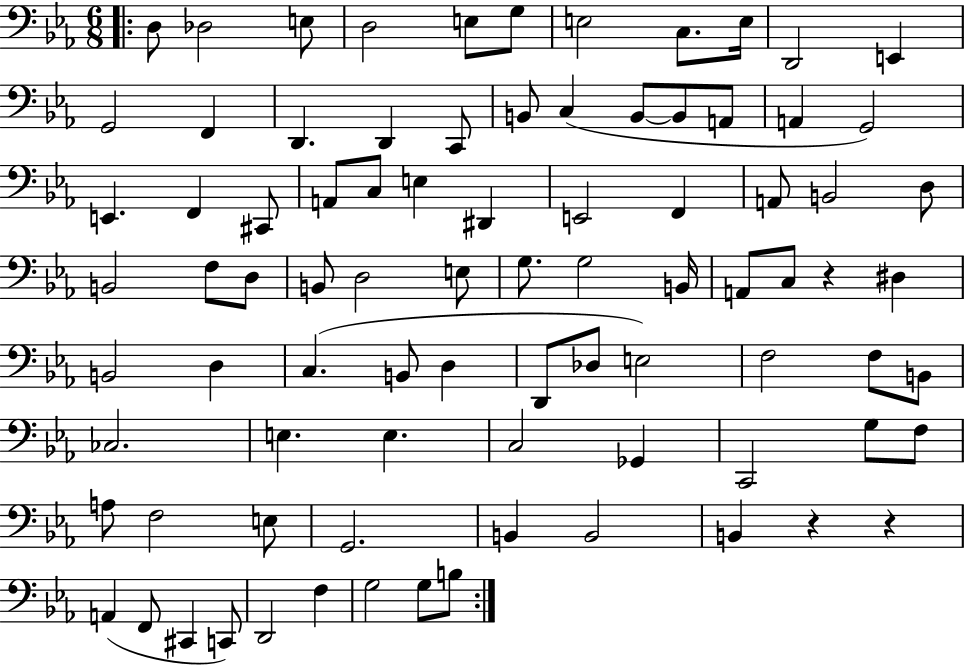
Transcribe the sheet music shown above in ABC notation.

X:1
T:
M:6/8
L:1/8
K:Eb clef=bass
|: D, _D,4 =E, | D,4 =E, G, | =E,4 C,3/2 =E,/2 | D,,4 =E,,2 |
G,,4 F,,2 | D,,3 D,,2 C,, | =B,, (C,2 =B,,- =B,, =A,, | =A,,2 G,,4) |
=E,,3 F,,2 ^C,, | =A,, C, =E,2 ^D,,2 | =E,,4 F,,2 | =A,, =B,,4 D, |
=B,,4 F, D, | =B,, D,4 =E, | G,3/2 G,4 =B,,/2 | =A,, C, z2 ^D,2 |
=B,,4 D,2 | (C,3 =B,, D,2 | D,, _D, =E,4) | F,4 F, =B,, |
_C,6 | =E,3 =E,3 | C,4 _G,,2 | C,,4 G, F, |
=A, F,4 =E, | G,,6 | =B,,2 =B,,4 | =B,,2 z2 z2 |
(=A,,2 F,, ^C,,2 =C,,) | D,,4 F,2 | G,4 G, =B, :|